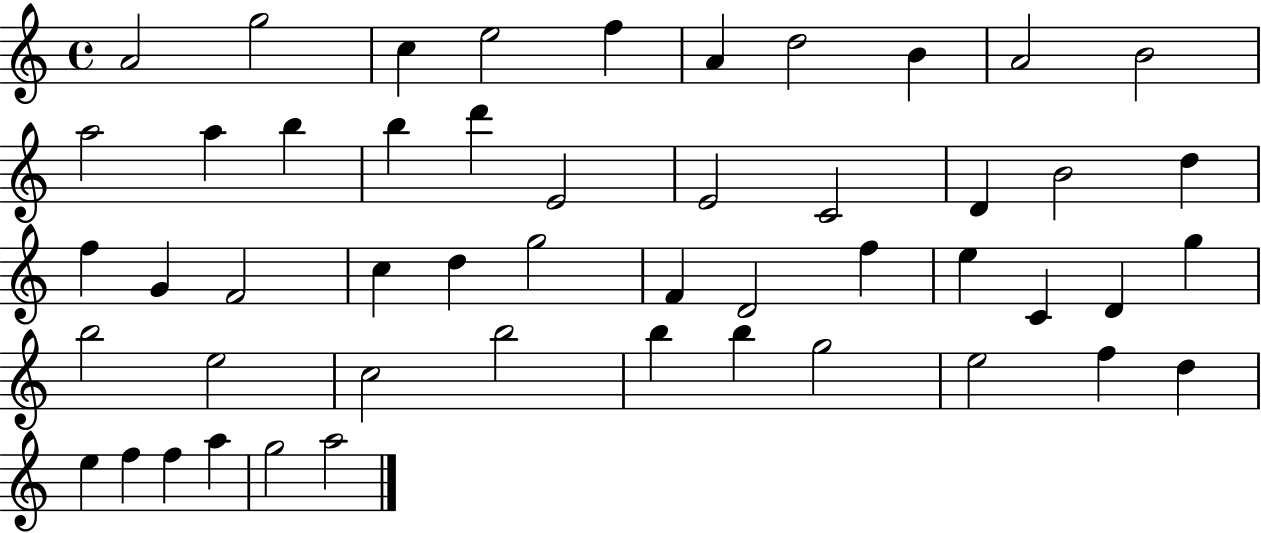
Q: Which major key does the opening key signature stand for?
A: C major